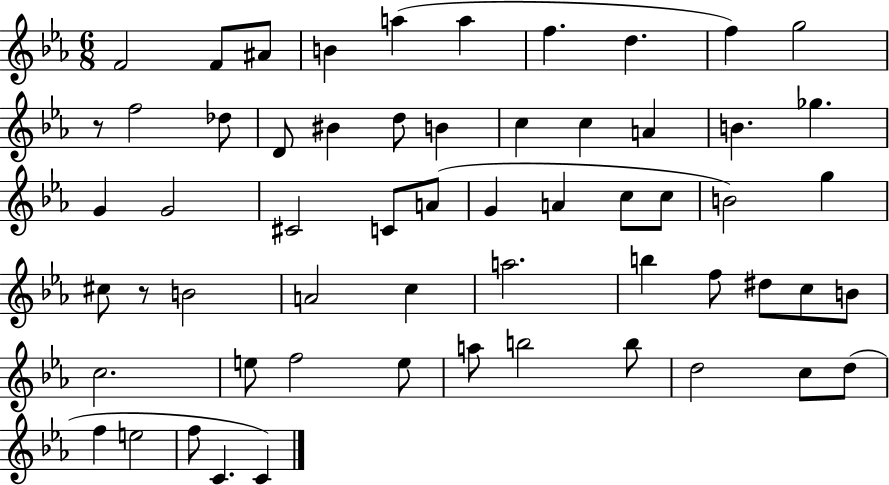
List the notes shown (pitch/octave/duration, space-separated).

F4/h F4/e A#4/e B4/q A5/q A5/q F5/q. D5/q. F5/q G5/h R/e F5/h Db5/e D4/e B#4/q D5/e B4/q C5/q C5/q A4/q B4/q. Gb5/q. G4/q G4/h C#4/h C4/e A4/e G4/q A4/q C5/e C5/e B4/h G5/q C#5/e R/e B4/h A4/h C5/q A5/h. B5/q F5/e D#5/e C5/e B4/e C5/h. E5/e F5/h E5/e A5/e B5/h B5/e D5/h C5/e D5/e F5/q E5/h F5/e C4/q. C4/q